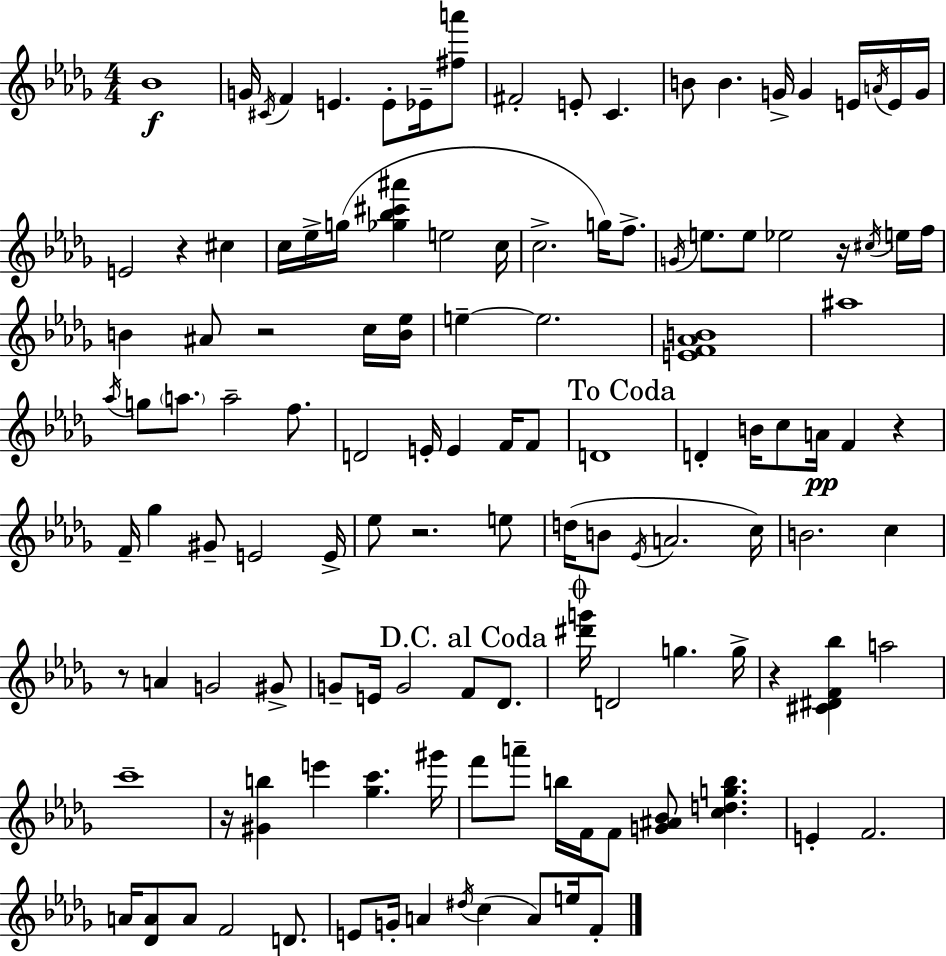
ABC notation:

X:1
T:
M:4/4
L:1/8
K:Bbm
!f!B8 | =G/2 {/^C/2} F2 =E3 .=E !tenuto!_E/2 [^f=a'] | .^F4 .=E C3 | =B =B3 !accent!=G/2 =G2 =E/2 {/=A/2} =E/2 =G/2 |
=E4 z2 ^c2 | c/2 !accent!e/2 (=g/2 [_gb^c'^a']2 =e4 =c/2 | !accent!c6 =g/2) !accent!f3/2 | {/=G/2} =e3/2 =e _e4 z/2 {/^c/2} =e/2 f/2 |
=B2 ^A z4 c/2 [=Be]/2 | !tenuto!=e2- =e6 | [=EFA=B]8 | ^a8 |
{/a/2} =g =a3/2 !tenuto!=a4 f3/2 | =D4 .=E/2 =E2 F/2 F | =D8 "^To Coda"| .=D2 =B/2 c !pp!=A/2 F2 z2 |
!tenuto!F/2 g2 !tenuto!^G =E4 !accent!=E/2 | e z6 =e | (=d/2 =B {/E/2} =A6 c/2) | =B6 c2 |
z =A2 =G4 !accent!^G | !tenuto!=G =E/2 =G4 F D3/2 "^D.C. al Coda"| !coda![^d'=g']/2 =D4 =g3 !accent!=g/2 | z2 [^C^DFb]2 =a4 |
!tenuto!c'8 | z/2 [^G=b]2 =e'2 [_gc']3 ^g'/2 | f' !tenuto!=a' =b/2 F/2 F [=G^A_B] [c=d=g=b]3 | .=E2 F6 |
=A/2 [D=A] =A F4 =D3/2 | =E .=G/2 =A2 {/^d/2} (c2 =A) =e/2 .F |]